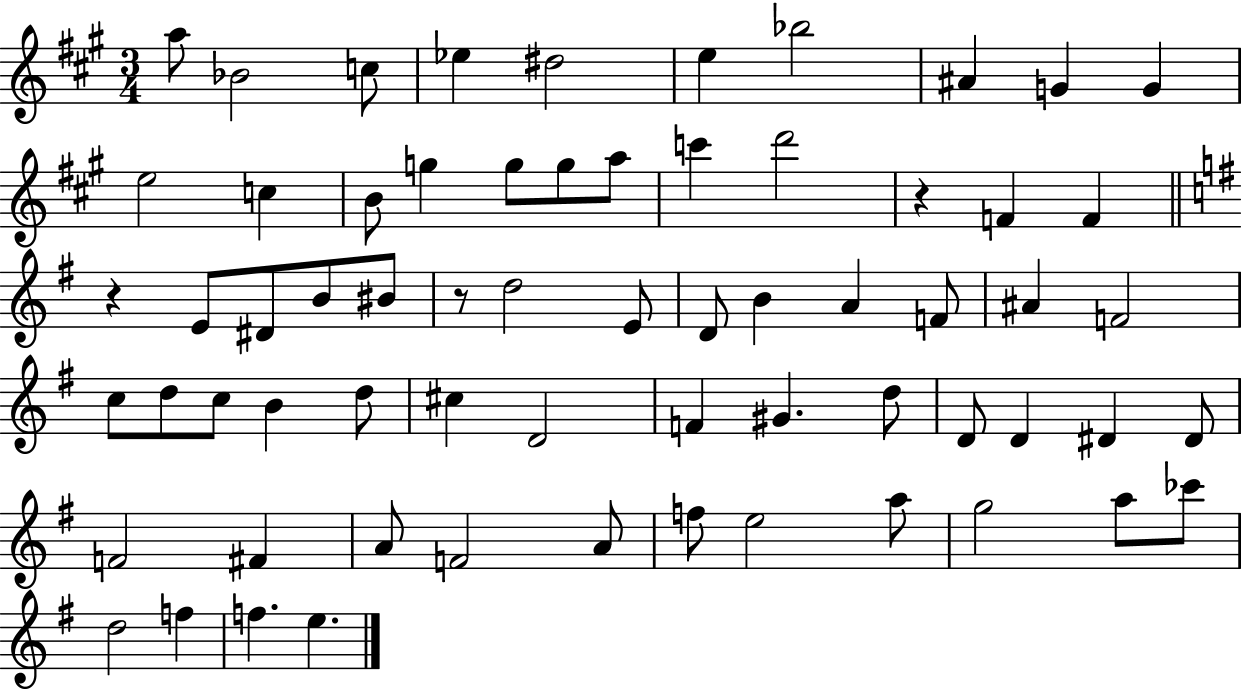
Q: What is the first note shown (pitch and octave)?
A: A5